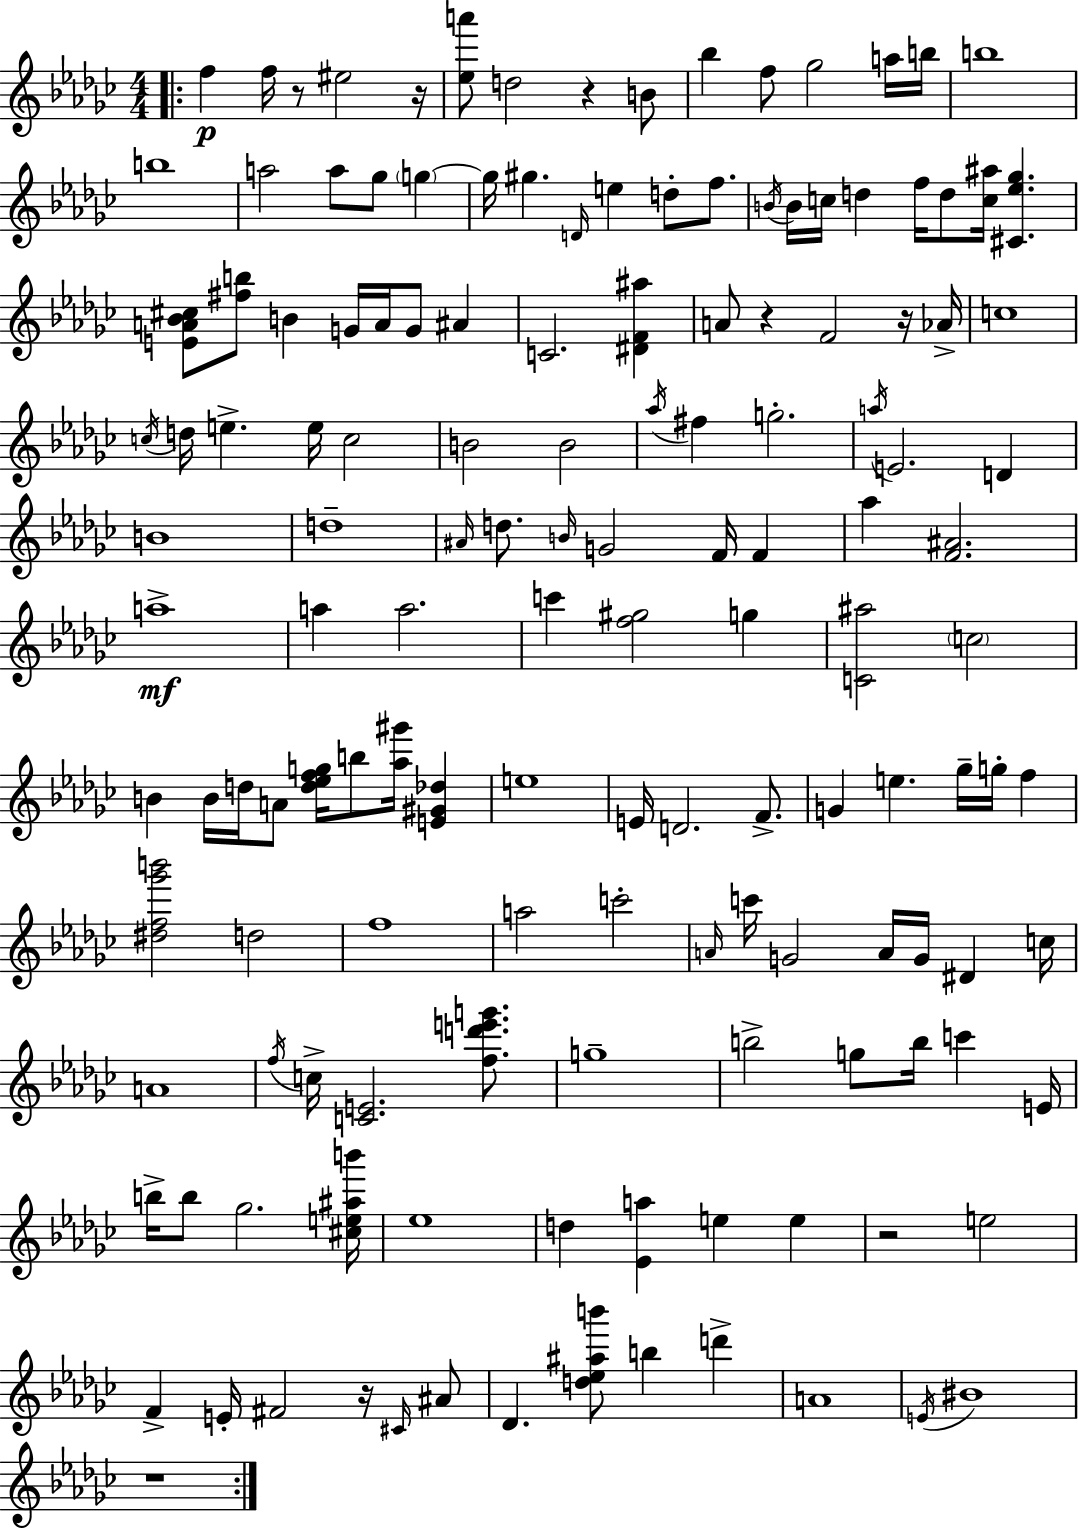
X:1
T:
M:4/4
L:1/8
K:Ebm
|: !p!f2 f/2 z ^e4 z/2 | [e=a'] =d4 z2 =B | b2 f g4 =a/2 =b/2 | =b8 |
=b8 | =a4 =a g =g2- | =g/2 ^g3 {=D/2} =e2 .=d f3/2 | {/=B/2} =B/2 =c/2 =d2 f/2 =d [=c^a]/2 [^Ceg]3 |
[=E=AB^c] [^f=b] =B2 =G/2 =A/2 =G ^A2 | =C6 [^DF^a]2 | =A z2 F4 z/2 !accent!_A/2 | =c8 |
{/=c/2} =d/2 !accent!=e3 =e/2 =c4 | =B4 =B4 | {/a/2} ^f2 .=g6 | {/=a/2} =E6 =D2 |
=B8 | !tenuto!=d8 | {^A/2} =d3/2 {=B/2} =G4 F/2 F2 | a2 [F^A]6 |
!mf!!accent!=a8 | =a2 =a6 | =c'2 [f^g]4 =g2 | [=C^a]4 =c4 |
=B2 =B/2 =d/2 =A [=def=g]/2 =b [_a^g']/2 [=E^G_d]2 | =e8 | =E/2 =D6 !accent!F3/2 | =G2 =e3 !tenuto!_g/2 .=g/2 f2 |
[^dfg'=b']4 =d4 | f8 | =a4 .=c'4 | {=A/2} =c'/2 =G4 =A/2 =G/2 ^D2 =c/2 |
=A8 | {/f/2} !accent!=c/2 [=C=E]6 [f=d'=e'=g']3/2 | !tenuto!=g8 | !accent!=b4 =g =b/2 =c'2 =E/2 |
!accent!=b/2 =b g6 [^c=e^a=b']/2 | e8 | =d2 [E=a]2 =e2 =e2 | z4 =e4 |
!accent!F2 .=E/2 ^F4 z/2 {^C/2} ^A | D3 [=de^a=b'] =b2 !accent!=d'2 | =A8 | {/=E/2} ^B8 |
z8 :|